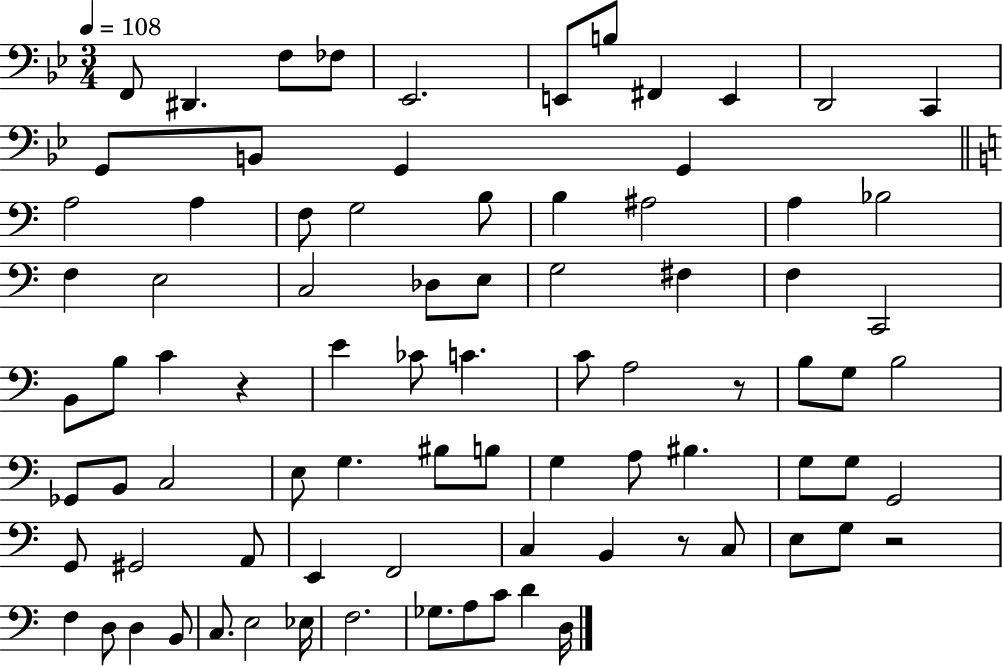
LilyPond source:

{
  \clef bass
  \numericTimeSignature
  \time 3/4
  \key bes \major
  \tempo 4 = 108
  f,8 dis,4. f8 fes8 | ees,2. | e,8 b8 fis,4 e,4 | d,2 c,4 | \break g,8 b,8 g,4 g,4 | \bar "||" \break \key a \minor a2 a4 | f8 g2 b8 | b4 ais2 | a4 bes2 | \break f4 e2 | c2 des8 e8 | g2 fis4 | f4 c,2 | \break b,8 b8 c'4 r4 | e'4 ces'8 c'4. | c'8 a2 r8 | b8 g8 b2 | \break ges,8 b,8 c2 | e8 g4. bis8 b8 | g4 a8 bis4. | g8 g8 g,2 | \break g,8 gis,2 a,8 | e,4 f,2 | c4 b,4 r8 c8 | e8 g8 r2 | \break f4 d8 d4 b,8 | c8. e2 ees16 | f2. | ges8. a8 c'8 d'4 d16 | \break \bar "|."
}